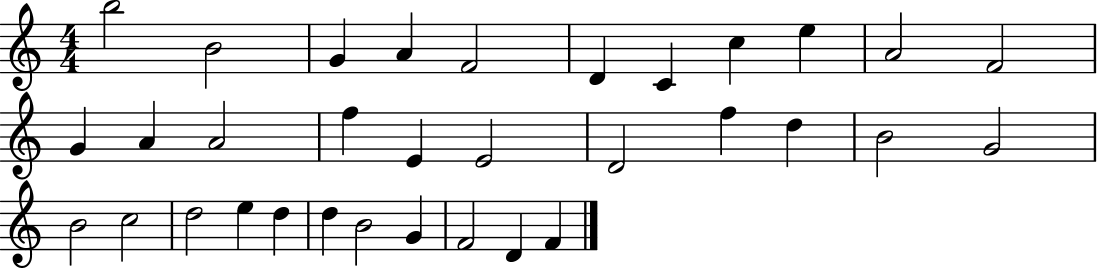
X:1
T:
M:4/4
L:1/8
K:C
b4 B4 | G2 A2 F4 | D2 C2 c2 e2 | A4 F4 |
G2 A2 A4 | f2 E2 E4 | D4 f2 d2 | B4 G4 |
B4 c4 | d4 e2 d2 | d2 B4 G2 | F4 D2 F2 |]